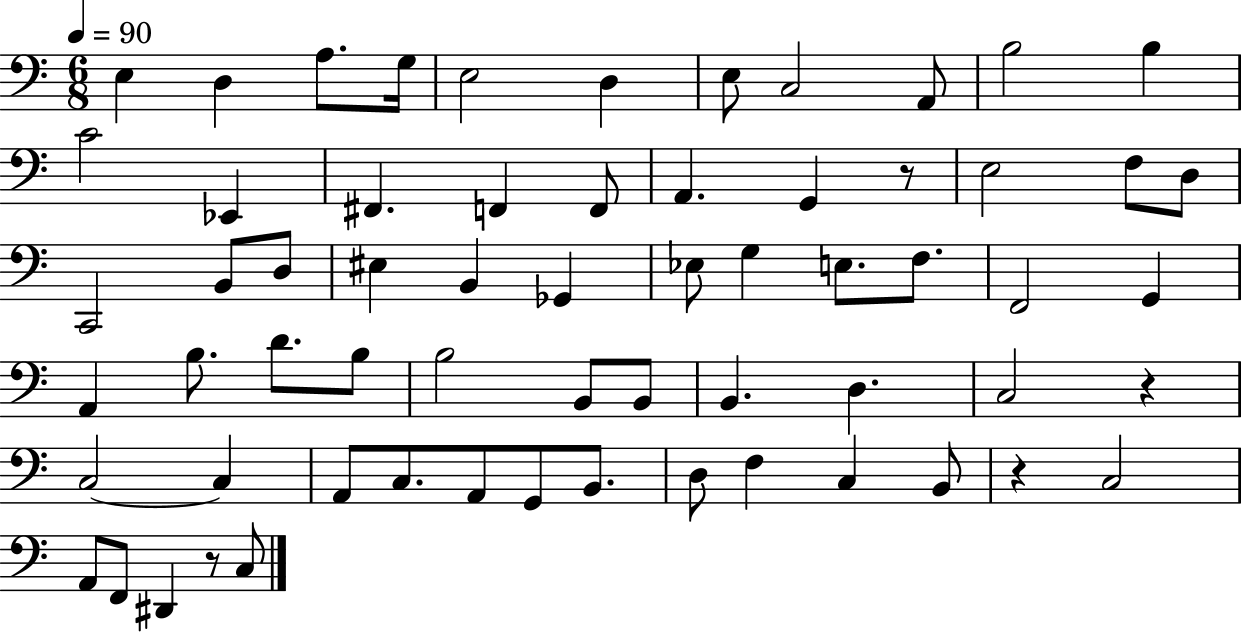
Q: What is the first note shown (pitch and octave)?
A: E3